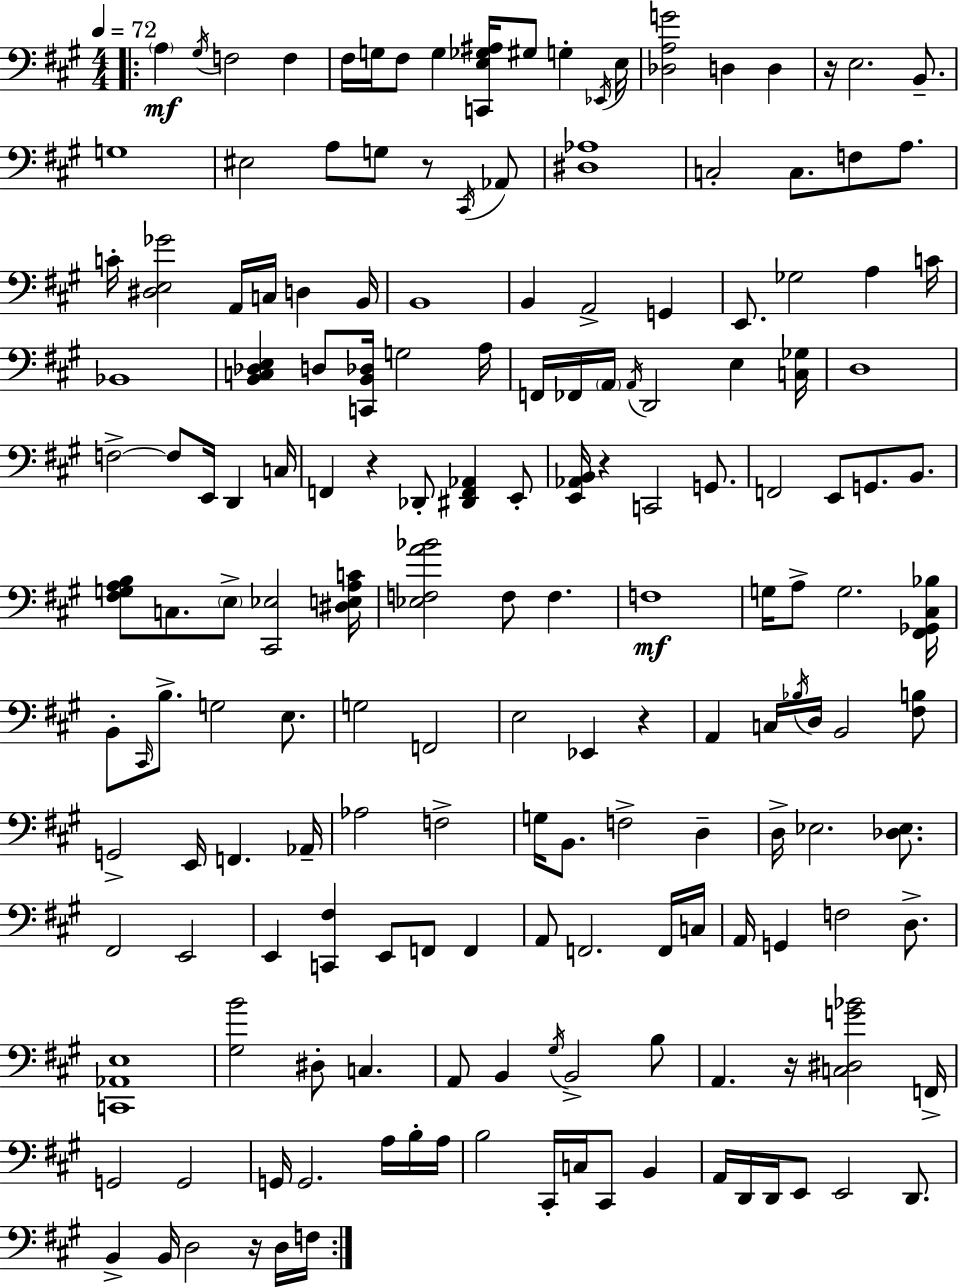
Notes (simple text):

A3/q {G#3/s} F3/h F3/q F#3/s G3/s F#3/e G3/q [C2,E3,Gb3,A#3]/s G#3/e G3/q {Eb2/s} E3/s [Db3,A3,G4]/h D3/q D3/q R/s E3/h. B2/e. G3/w E#3/h A3/e G3/e R/e {C#2/s} Ab2/e [D#3,Ab3]/w C3/h C3/e. F3/e A3/e. C4/s [D#3,E3,Gb4]/h A2/s C3/s D3/q B2/s B2/w B2/q A2/h G2/q E2/e. Gb3/h A3/q C4/s Bb2/w [B2,C3,Db3,E3]/q D3/e [C2,B2,Db3]/s G3/h A3/s F2/s Fb2/s A2/s {A2/s} D2/h E3/q [C3,Gb3]/s D3/w F3/h F3/e E2/s D2/q C3/s F2/q R/q Db2/e [D#2,F2,Ab2]/q E2/e [E2,Ab2,B2]/s R/q C2/h G2/e. F2/h E2/e G2/e. B2/e. [F#3,G3,A3,B3]/e C3/e. E3/e [C#2,Eb3]/h [D#3,E3,A3,C4]/s [Eb3,F3,A4,Bb4]/h F3/e F3/q. F3/w G3/s A3/e G3/h. [F#2,Gb2,C#3,Bb3]/s B2/e {C#2/s} B3/e. G3/h E3/e. G3/h F2/h E3/h Eb2/q R/q A2/q C3/s {Bb3/s} D3/s B2/h [F#3,B3]/e G2/h E2/s F2/q. Ab2/s Ab3/h F3/h G3/s B2/e. F3/h D3/q D3/s Eb3/h. [Db3,Eb3]/e. F#2/h E2/h E2/q [C2,F#3]/q E2/e F2/e F2/q A2/e F2/h. F2/s C3/s A2/s G2/q F3/h D3/e. [C2,Ab2,E3]/w [G#3,B4]/h D#3/e C3/q. A2/e B2/q {G#3/s} B2/h B3/e A2/q. R/s [C3,D#3,G4,Bb4]/h F2/s G2/h G2/h G2/s G2/h. A3/s B3/s A3/s B3/h C#2/s C3/s C#2/e B2/q A2/s D2/s D2/s E2/e E2/h D2/e. B2/q B2/s D3/h R/s D3/s F3/s